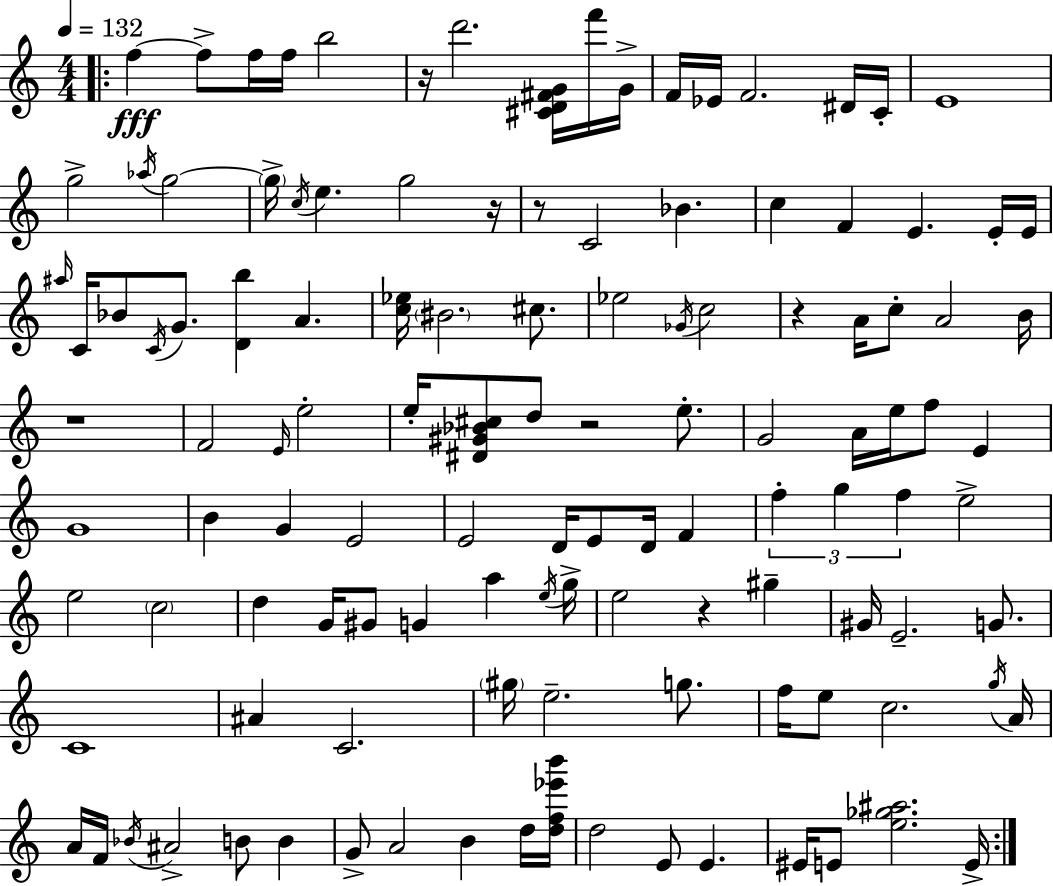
X:1
T:
M:4/4
L:1/8
Q:1/4=132
K:Am
|: !fff!f2- !accent!f f/2 f/2 b4 | z/2 d'6 [^CD^FG]/2 =f'/2 !accent!G/2 | F/2 _E/2 F6 ^D/2 .C/2 | E8 |
!accent!g4 {/_a/2} g4- | !accent!g/2 {/c/2} e3 g4 z/2 | z C4 _B3 | c2 F2 E3 .E/2 E/2 |
{^a/2} C/2 _B {/C/2} G3/2 [D=b]2 =A3 | [c_e]/2 ^B6 ^c3/2 | _e4 {/_G/2} c4 | z2 A/2 .c A4 B/2 |
z8 | F4 {E/2} .e4 | .e/2 [^D^G_B^c] =d z4 .e3/2 | G4 A/2 e/2 f E2 |
G8 | B2 G2 E4 | E4 D/2 E D/2 F2 | (3.f2 g2 f2 !accent!e4 |
e4 c4 | d2 G/2 ^G =G2 a2 {/e/2} !accent!=g/2 | e4 z2 !tenuto!^g2 | ^G/2 !tenuto!E6 =G3/2 |
C8 | ^A2 C6 | ^g/2 !tenuto!e6 =g3/2 | f/2 e c6 {/g/2} A/2 |
A/2 F/2 {/_B/2} !accent!^A4 =B =B2 | !accent!G A4 B2 d/2 [df_e'b']/2 | d4 E E3 | ^E/2 =E [=e_g^a]6 !accent!=E/2 :|